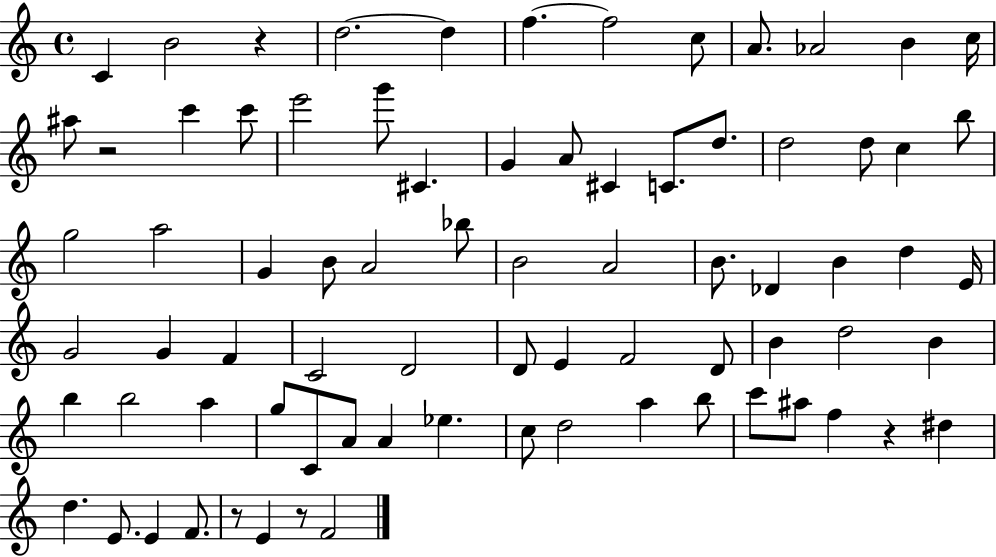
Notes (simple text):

C4/q B4/h R/q D5/h. D5/q F5/q. F5/h C5/e A4/e. Ab4/h B4/q C5/s A#5/e R/h C6/q C6/e E6/h G6/e C#4/q. G4/q A4/e C#4/q C4/e. D5/e. D5/h D5/e C5/q B5/e G5/h A5/h G4/q B4/e A4/h Bb5/e B4/h A4/h B4/e. Db4/q B4/q D5/q E4/s G4/h G4/q F4/q C4/h D4/h D4/e E4/q F4/h D4/e B4/q D5/h B4/q B5/q B5/h A5/q G5/e C4/e A4/e A4/q Eb5/q. C5/e D5/h A5/q B5/e C6/e A#5/e F5/q R/q D#5/q D5/q. E4/e. E4/q F4/e. R/e E4/q R/e F4/h